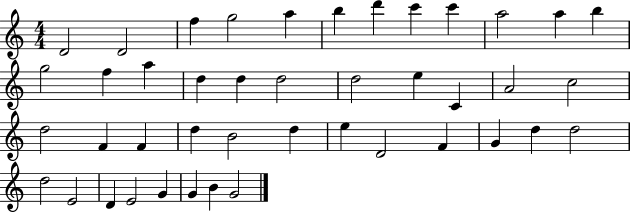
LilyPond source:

{
  \clef treble
  \numericTimeSignature
  \time 4/4
  \key c \major
  d'2 d'2 | f''4 g''2 a''4 | b''4 d'''4 c'''4 c'''4 | a''2 a''4 b''4 | \break g''2 f''4 a''4 | d''4 d''4 d''2 | d''2 e''4 c'4 | a'2 c''2 | \break d''2 f'4 f'4 | d''4 b'2 d''4 | e''4 d'2 f'4 | g'4 d''4 d''2 | \break d''2 e'2 | d'4 e'2 g'4 | g'4 b'4 g'2 | \bar "|."
}